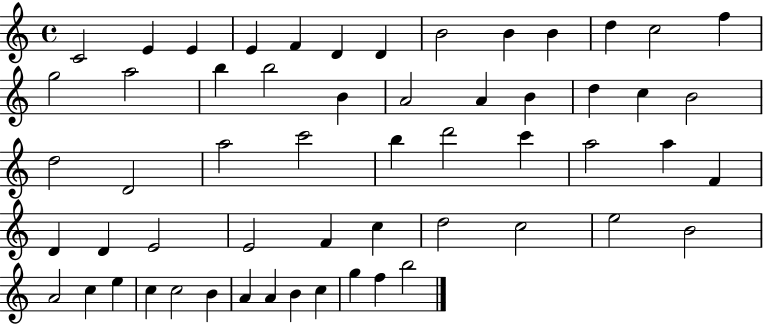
C4/h E4/q E4/q E4/q F4/q D4/q D4/q B4/h B4/q B4/q D5/q C5/h F5/q G5/h A5/h B5/q B5/h B4/q A4/h A4/q B4/q D5/q C5/q B4/h D5/h D4/h A5/h C6/h B5/q D6/h C6/q A5/h A5/q F4/q D4/q D4/q E4/h E4/h F4/q C5/q D5/h C5/h E5/h B4/h A4/h C5/q E5/q C5/q C5/h B4/q A4/q A4/q B4/q C5/q G5/q F5/q B5/h